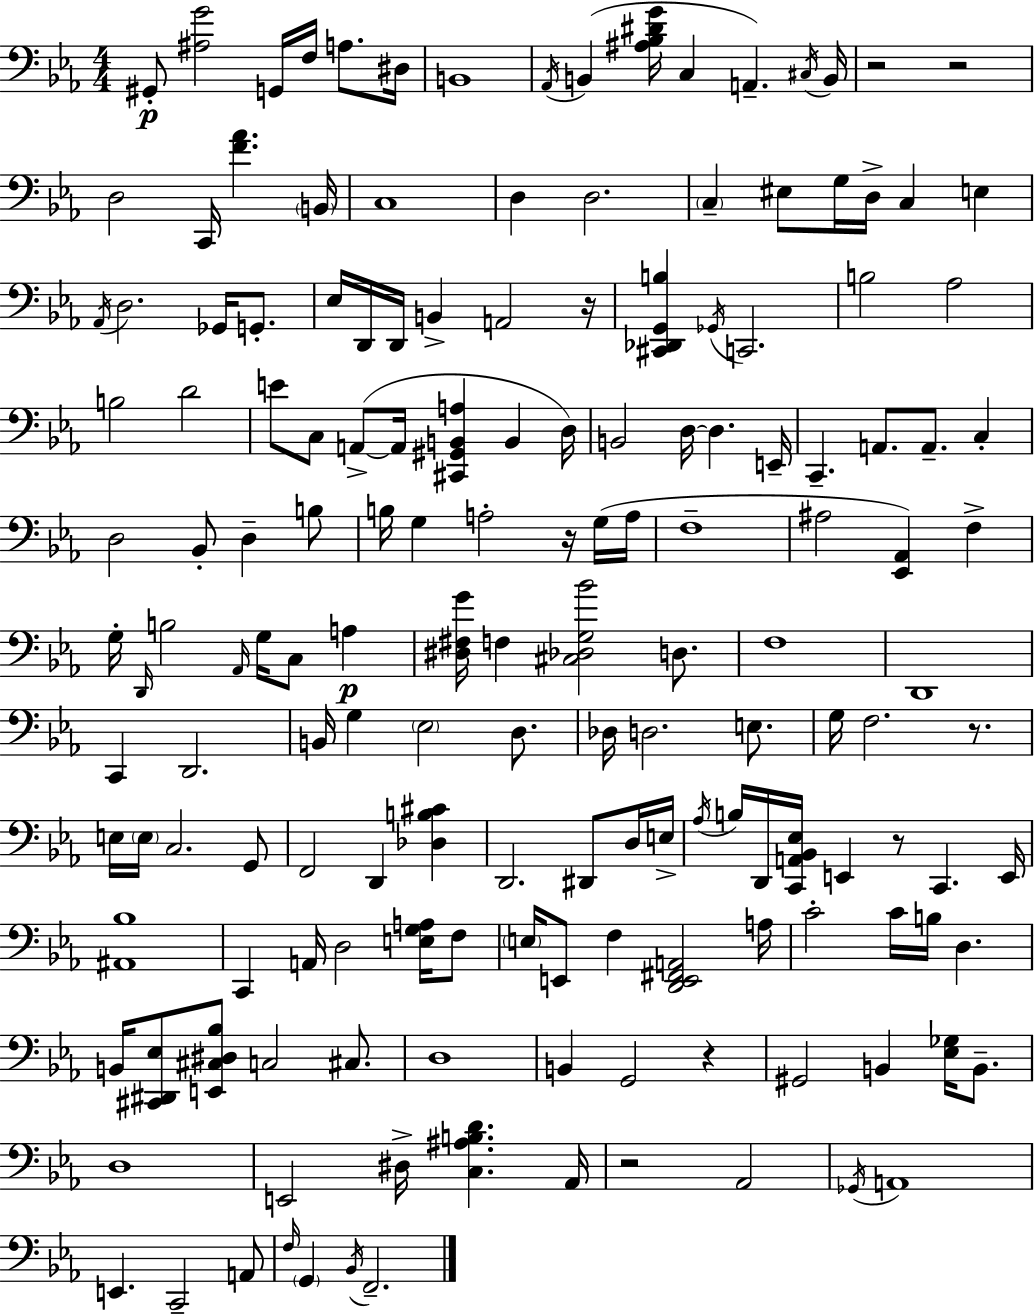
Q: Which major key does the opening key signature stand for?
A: Eb major